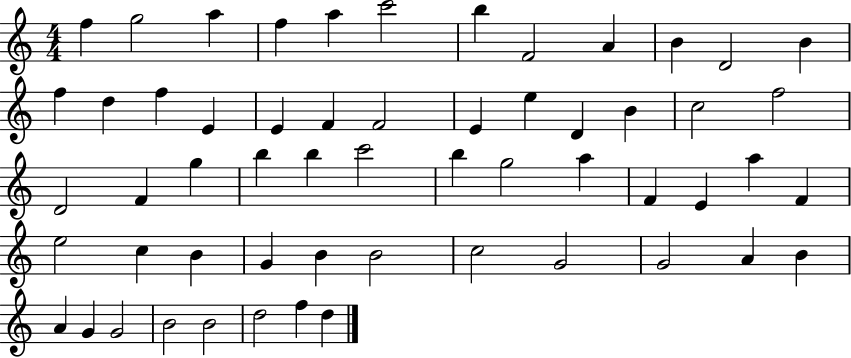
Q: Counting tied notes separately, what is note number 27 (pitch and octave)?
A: F4